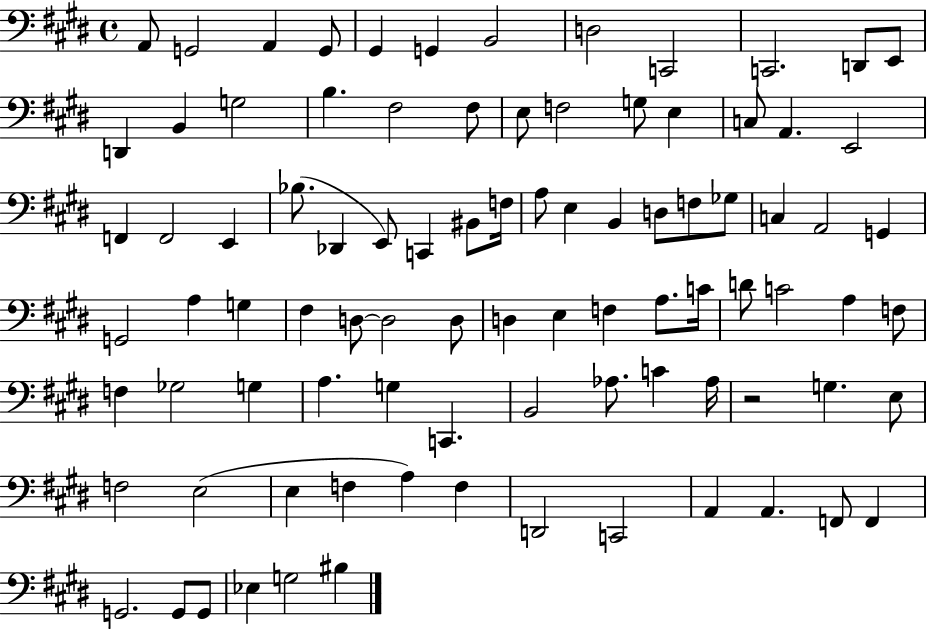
{
  \clef bass
  \time 4/4
  \defaultTimeSignature
  \key e \major
  a,8 g,2 a,4 g,8 | gis,4 g,4 b,2 | d2 c,2 | c,2. d,8 e,8 | \break d,4 b,4 g2 | b4. fis2 fis8 | e8 f2 g8 e4 | c8 a,4. e,2 | \break f,4 f,2 e,4 | bes8.( des,4 e,8) c,4 bis,8 f16 | a8 e4 b,4 d8 f8 ges8 | c4 a,2 g,4 | \break g,2 a4 g4 | fis4 d8~ d2 d8 | d4 e4 f4 a8. c'16 | d'8 c'2 a4 f8 | \break f4 ges2 g4 | a4. g4 c,4. | b,2 aes8. c'4 aes16 | r2 g4. e8 | \break f2 e2( | e4 f4 a4) f4 | d,2 c,2 | a,4 a,4. f,8 f,4 | \break g,2. g,8 g,8 | ees4 g2 bis4 | \bar "|."
}